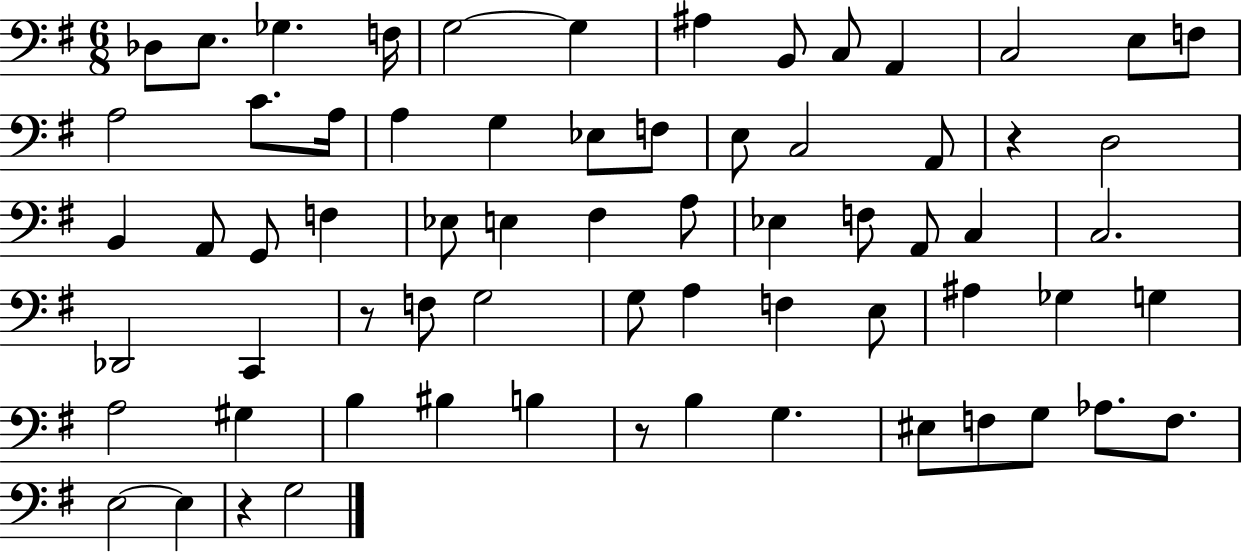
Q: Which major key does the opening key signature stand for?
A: G major